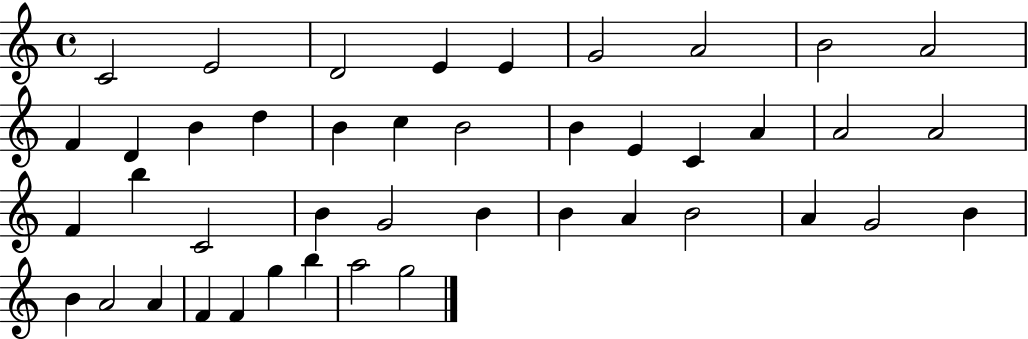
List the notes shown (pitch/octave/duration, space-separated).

C4/h E4/h D4/h E4/q E4/q G4/h A4/h B4/h A4/h F4/q D4/q B4/q D5/q B4/q C5/q B4/h B4/q E4/q C4/q A4/q A4/h A4/h F4/q B5/q C4/h B4/q G4/h B4/q B4/q A4/q B4/h A4/q G4/h B4/q B4/q A4/h A4/q F4/q F4/q G5/q B5/q A5/h G5/h